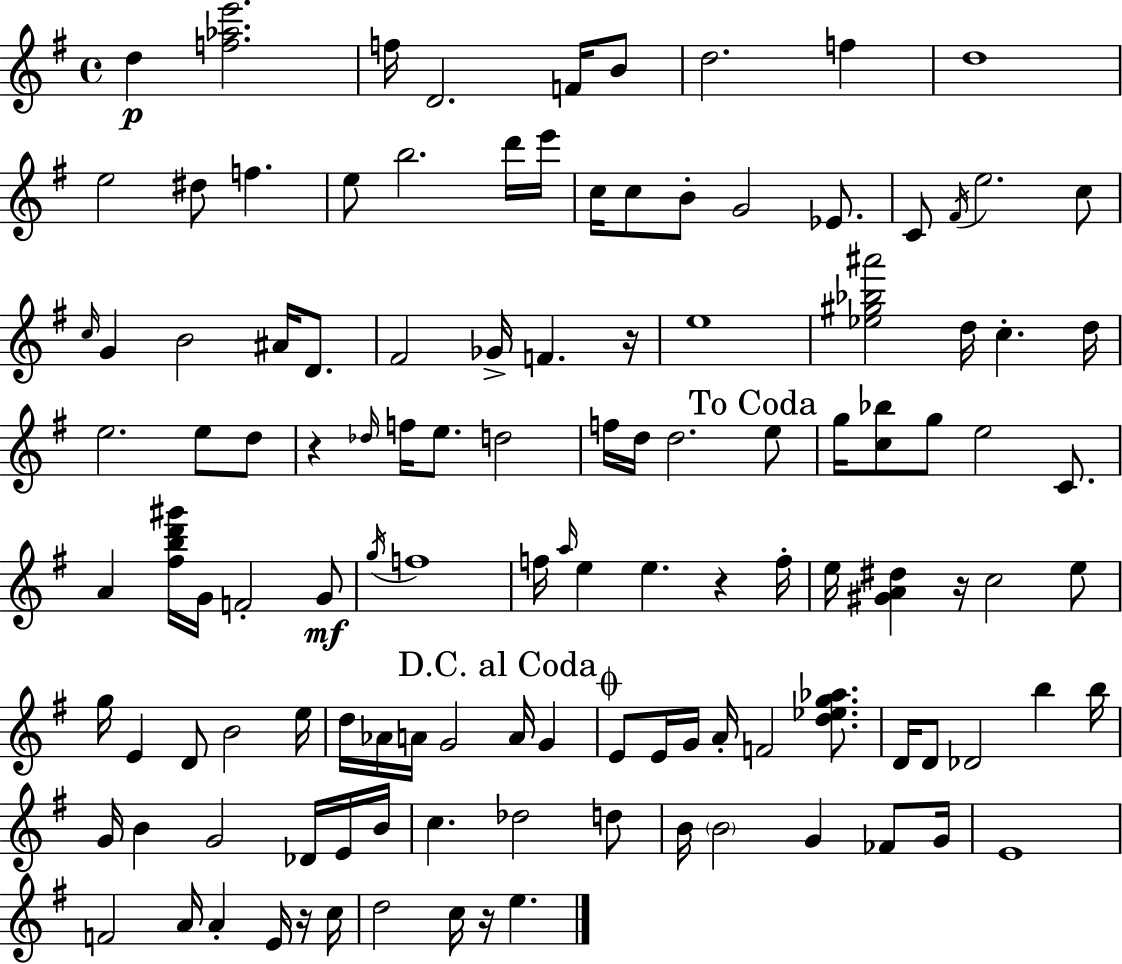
D5/q [F5,Ab5,E6]/h. F5/s D4/h. F4/s B4/e D5/h. F5/q D5/w E5/h D#5/e F5/q. E5/e B5/h. D6/s E6/s C5/s C5/e B4/e G4/h Eb4/e. C4/e {F#4/s} E5/h. C5/e {C5/s} G4/q B4/h A#4/s D4/e. F#4/h Gb4/s F4/q. R/s E5/w [Eb5,G#5,Bb5,A#6]/h D5/s C5/q. D5/s E5/h. E5/e D5/e R/q {Db5/s} F5/s E5/e. D5/h F5/s D5/s D5/h. E5/e G5/s [C5,Bb5]/e G5/e E5/h C4/e. A4/q [F#5,B5,D6,G#6]/s G4/s F4/h G4/e {G5/s} F5/w F5/s {A5/s} E5/q E5/q. R/q F5/s E5/s [G#4,A4,D#5]/q R/s C5/h E5/e G5/s E4/q D4/e B4/h E5/s D5/s Ab4/s A4/s G4/h A4/s G4/q E4/e E4/s G4/s A4/s F4/h [D5,Eb5,G5,Ab5]/e. D4/s D4/e Db4/h B5/q B5/s G4/s B4/q G4/h Db4/s E4/s B4/s C5/q. Db5/h D5/e B4/s B4/h G4/q Fb4/e G4/s E4/w F4/h A4/s A4/q E4/s R/s C5/s D5/h C5/s R/s E5/q.